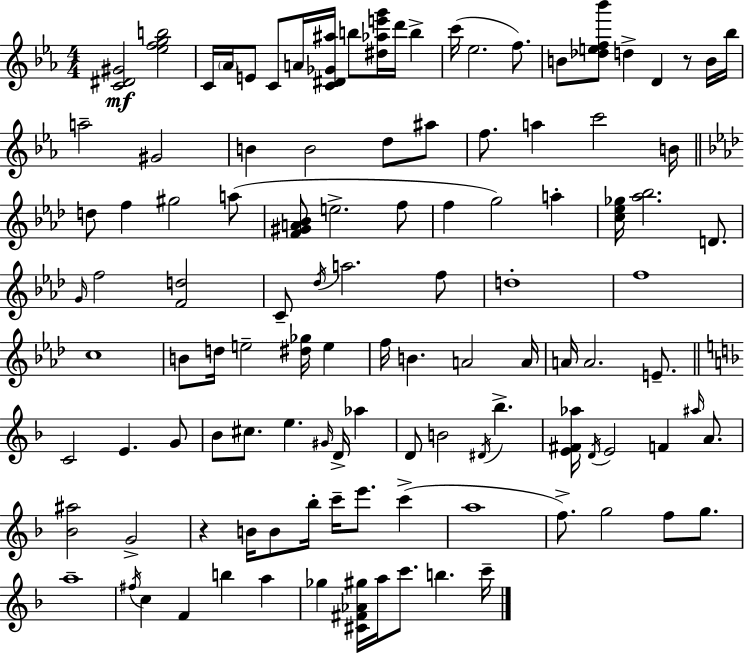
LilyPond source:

{
  \clef treble
  \numericTimeSignature
  \time 4/4
  \key c \minor
  <c' dis' gis'>2\mf <ees'' f'' g'' b''>2 | c'16 \parenthesize aes'16 e'8 c'8 a'16 <c' dis' ges' ais''>16 b''8 <dis'' aes'' e''' g'''>16 d'''16 b''4-> | c'''16( ees''2. f''8.) | b'8 <des'' e'' f'' bes'''>8 d''4-> d'4 r8 b'16 bes''16 | \break a''2-- gis'2 | b'4 b'2 d''8 ais''8 | f''8. a''4 c'''2 b'16 | \bar "||" \break \key aes \major d''8 f''4 gis''2 a''8( | <f' gis' a' bes'>8 e''2.-> f''8 | f''4 g''2) a''4-. | <c'' ees'' ges''>16 <aes'' bes''>2. d'8. | \break \grace { g'16 } f''2 <f' d''>2 | c'8-- \acciaccatura { des''16 } a''2. f''8 | d''1-. | f''1 | \break c''1 | b'8 d''16 e''2-- <dis'' ges''>16 e''4 | f''16 b'4. a'2 a'16 | a'16 a'2. e'8.-- | \break \bar "||" \break \key f \major c'2 e'4. g'8 | bes'8 cis''8. e''4. \grace { gis'16 } d'16-> aes''4 | d'8 b'2 \acciaccatura { dis'16 } bes''4.-> | <e' fis' aes''>16 \acciaccatura { d'16 } e'2 f'4 \grace { ais''16 } a'8. | \break <bes' ais''>2 g'2-> | r4 b'16 b'8 bes''16-. c'''16-- e'''8. c'''4->( | a''1 | f''8.->) g''2 f''8 g''8. | \break a''1-- | \acciaccatura { fis''16 } c''4 f'4 b''4 a''4 | ges''4 <cis' fis' aes' gis''>16 a''16 c'''8. b''4. c'''16-- | \bar "|."
}